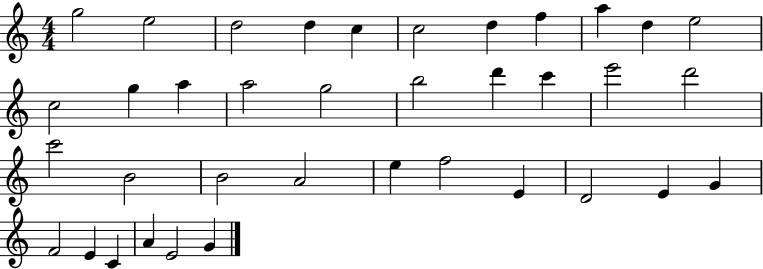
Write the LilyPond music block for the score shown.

{
  \clef treble
  \numericTimeSignature
  \time 4/4
  \key c \major
  g''2 e''2 | d''2 d''4 c''4 | c''2 d''4 f''4 | a''4 d''4 e''2 | \break c''2 g''4 a''4 | a''2 g''2 | b''2 d'''4 c'''4 | e'''2 d'''2 | \break c'''2 b'2 | b'2 a'2 | e''4 f''2 e'4 | d'2 e'4 g'4 | \break f'2 e'4 c'4 | a'4 e'2 g'4 | \bar "|."
}